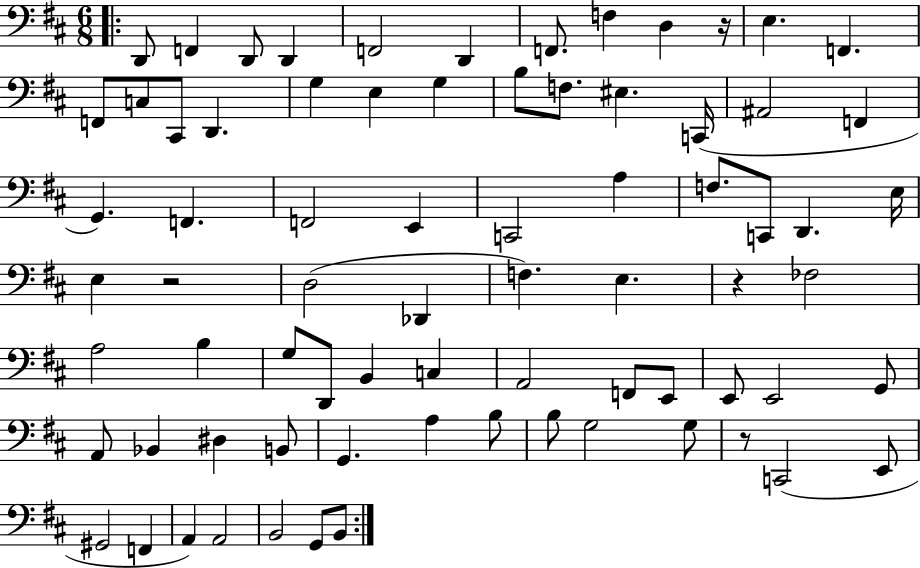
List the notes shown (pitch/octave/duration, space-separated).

D2/e F2/q D2/e D2/q F2/h D2/q F2/e. F3/q D3/q R/s E3/q. F2/q. F2/e C3/e C#2/e D2/q. G3/q E3/q G3/q B3/e F3/e. E#3/q. C2/s A#2/h F2/q G2/q. F2/q. F2/h E2/q C2/h A3/q F3/e. C2/e D2/q. E3/s E3/q R/h D3/h Db2/q F3/q. E3/q. R/q Fb3/h A3/h B3/q G3/e D2/e B2/q C3/q A2/h F2/e E2/e E2/e E2/h G2/e A2/e Bb2/q D#3/q B2/e G2/q. A3/q B3/e B3/e G3/h G3/e R/e C2/h E2/e G#2/h F2/q A2/q A2/h B2/h G2/e B2/e